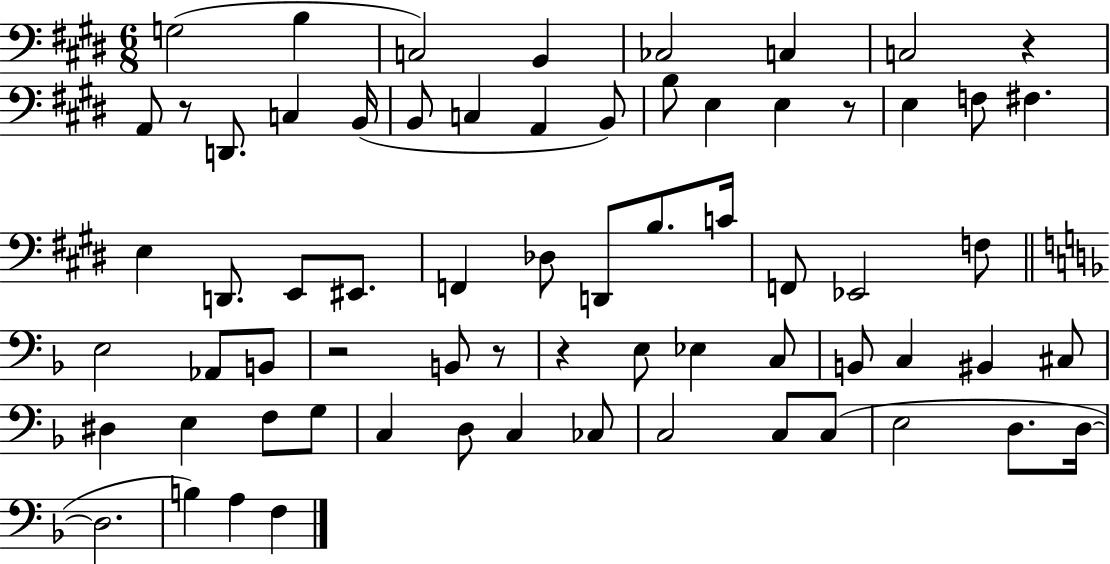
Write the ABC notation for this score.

X:1
T:
M:6/8
L:1/8
K:E clef=bass
(=G,4 B,2 | =C,4) B,,2 | _C,4 =C,2 | =C,4 z2 |
A,, z =D,,3/2 =C,2 (B,,/2 | B,, =C,2 A,,2 B,,) | B, E,2 E,2 z | E,2 =F, ^F,3 |
E,2 =D,,3/2 E,, ^E,,3/2 | =F,,2 _D, =D,, B,3/2 =C/2 | =F,, _E,,4 =F, ||
K:F clef=bass
E,4 _A,, =B,, | z4 =B,, z | z2 E, _E,2 C, | =B,, C,2 ^B,,2 ^C, |
^D,2 E,2 F, G, | C,2 D, C,2 _C, | C,4 C, (C, | E,4 D,3/2 D,/2- |
D,6 | =B,2) A,2 F,2 |]